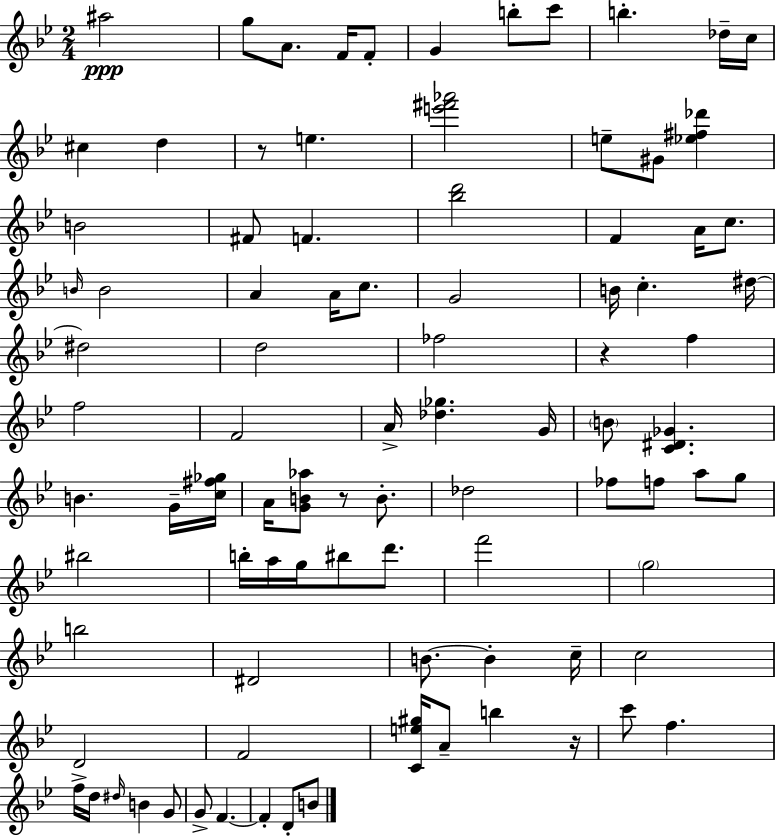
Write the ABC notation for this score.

X:1
T:
M:2/4
L:1/8
K:Bb
!ppp!^a4 | g A3/2 F/2 .F | G2 .=b c' | .=b3 !tenuto!_d/2 c/2 |
^c2 d2 | z =e3 | [=e'^f'_a']4 | !tenuto!=e ^G [_e^f_d']2 |
=B4 | ^F =F3 | [bd']4 | F2 A/2 c3/2 |
{=B/2} =B4 | A2 A/2 c3/2 | G4 | =B/2 .c3 ^d/2- |
^d4 | d4 | _f4 | z2 f2 |
f4 | F4 | !accent!A/2 [_d_g]3 =G/2 | =B [C^D_G]3 |
=B3 !tenuto!G/2 [c^f_g]/2 | A/2 [G=B_a] z .=B3/2 | _d4 | _f =f a g |
^b4 | .=b/2 a/2 g/2 ^b d'3/2 | f'4 | g4 |
=b4 | ^D4 | =B3/2- .=B2 !tenuto!c/2 | c4 |
D4 | F4 | [C=e^g]/2 !tenuto!A =b2 z/2 | c' f3 |
!accent!f/2 d/2 {^d/2} =B2 G | !accent!G F3- | .F2 .D =B |]